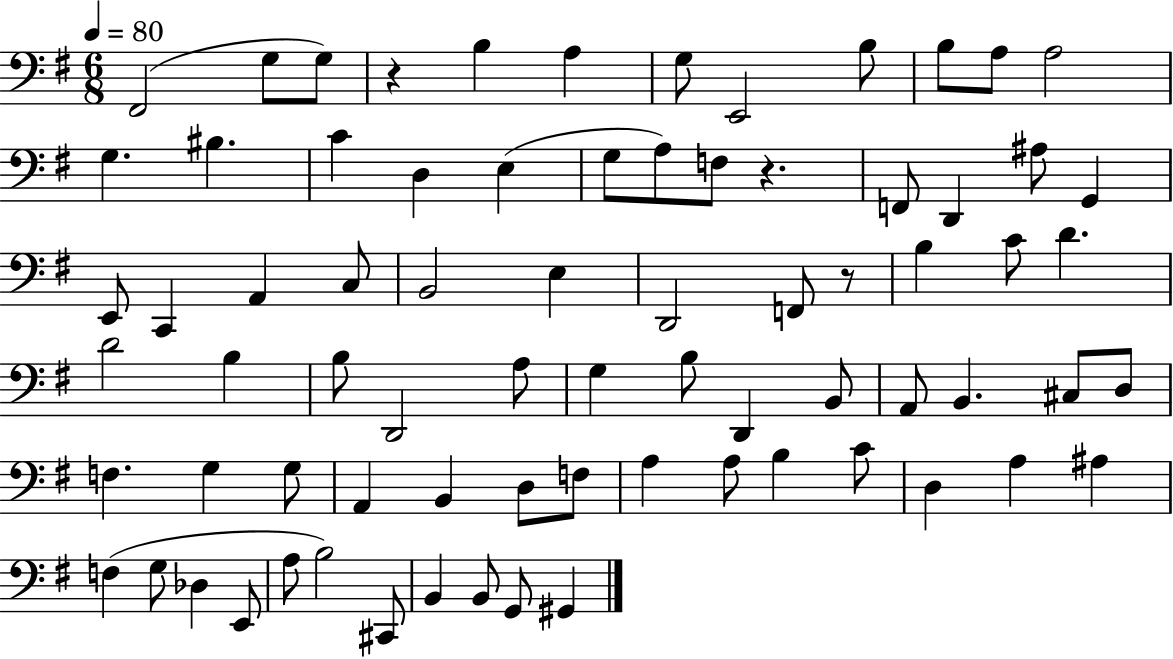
{
  \clef bass
  \numericTimeSignature
  \time 6/8
  \key g \major
  \tempo 4 = 80
  fis,2( g8 g8) | r4 b4 a4 | g8 e,2 b8 | b8 a8 a2 | \break g4. bis4. | c'4 d4 e4( | g8 a8) f8 r4. | f,8 d,4 ais8 g,4 | \break e,8 c,4 a,4 c8 | b,2 e4 | d,2 f,8 r8 | b4 c'8 d'4. | \break d'2 b4 | b8 d,2 a8 | g4 b8 d,4 b,8 | a,8 b,4. cis8 d8 | \break f4. g4 g8 | a,4 b,4 d8 f8 | a4 a8 b4 c'8 | d4 a4 ais4 | \break f4( g8 des4 e,8 | a8 b2) cis,8 | b,4 b,8 g,8 gis,4 | \bar "|."
}